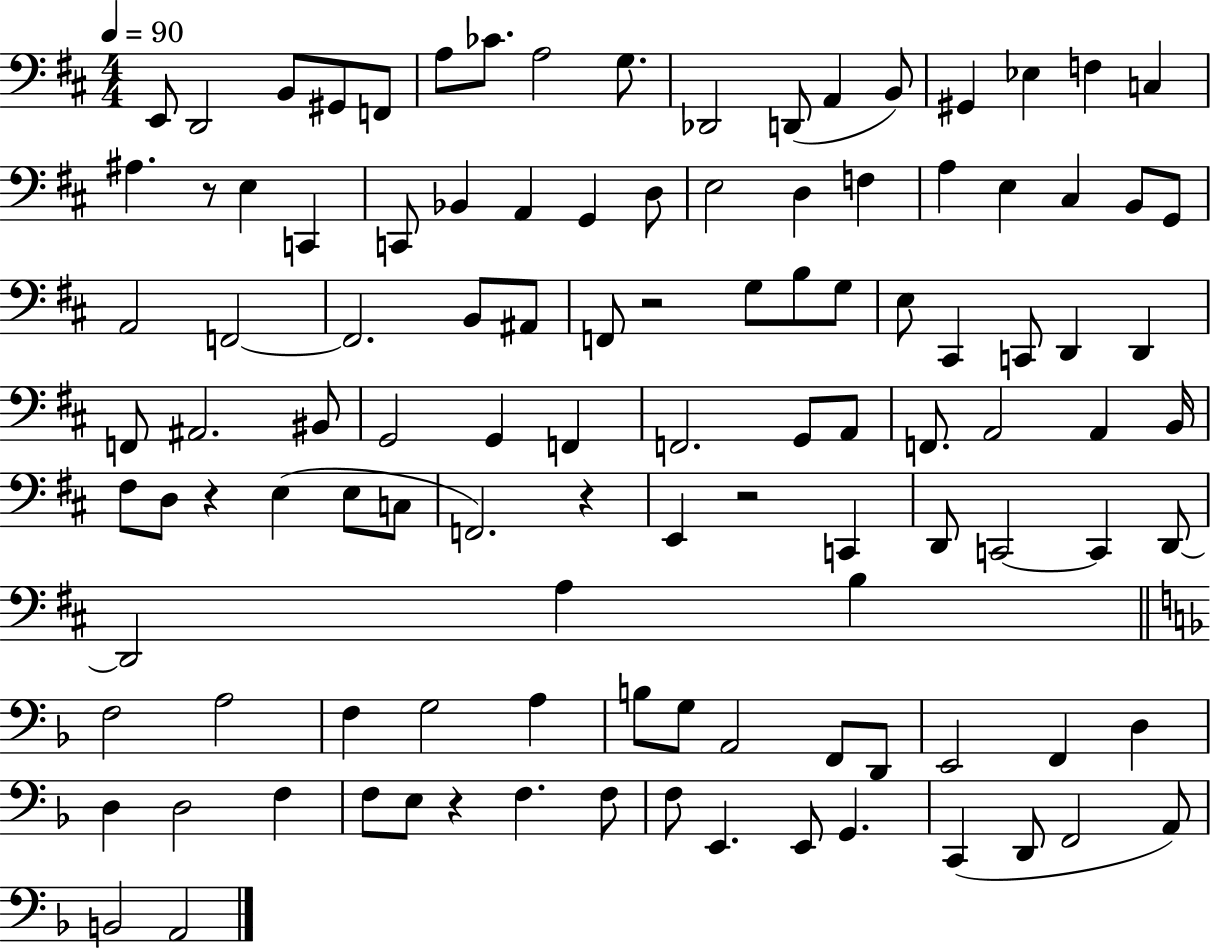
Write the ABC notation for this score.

X:1
T:
M:4/4
L:1/8
Q:1/4=90
K:D clef=bass
E,, D,,4 B,, ^G,, =F,, | A, _C3/2 A,4 G,3/2 | _D,,4 (=D,, A,,2 B,,) | ^G,,2 _E,2 =F,2 =C,2 |
^A,3 z E,2 =C,,2 | =C,, _B,,2 A,,2 G,,2 D, | E,4 D,2 =F,2 | A,2 E,2 C,2 B,, G,, |
A,,4 =F,,4- | =F,,6 B,, ^A,, | =F,, z4 G, B, G, | E, C,,2 =C,, D,,2 D,,2 |
=F,, ^A,,6 ^B,, | G,,4 G,,2 =F,,2 | =F,,6 G,, A,, | =F,,3/2 A,,4 A,,2 B,,/2 |
F, D, z2 (E,2 E, =C, | =F,,6) z2 | E,,2 z4 =C,,2 | D,, =C,,4- =C,,2 D,,- |
D,,4 A,2 B,2 ||
K:F clef=bass
F,4 A,4 | F,2 G,4 A,2 | =B, G, A,,4 F,, D,, | E,,4 F,,2 D,2 |
D,2 D,4 F,2 | F, E, z2 F,3 F, | F, E,,3 E,, G,,3 | (C,,2 D,, F,,4 A,,) |
=B,,4 A,,4 |]